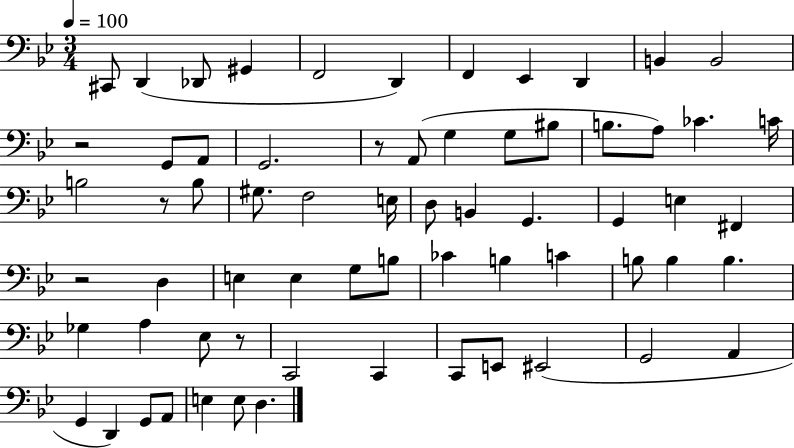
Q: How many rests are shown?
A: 5